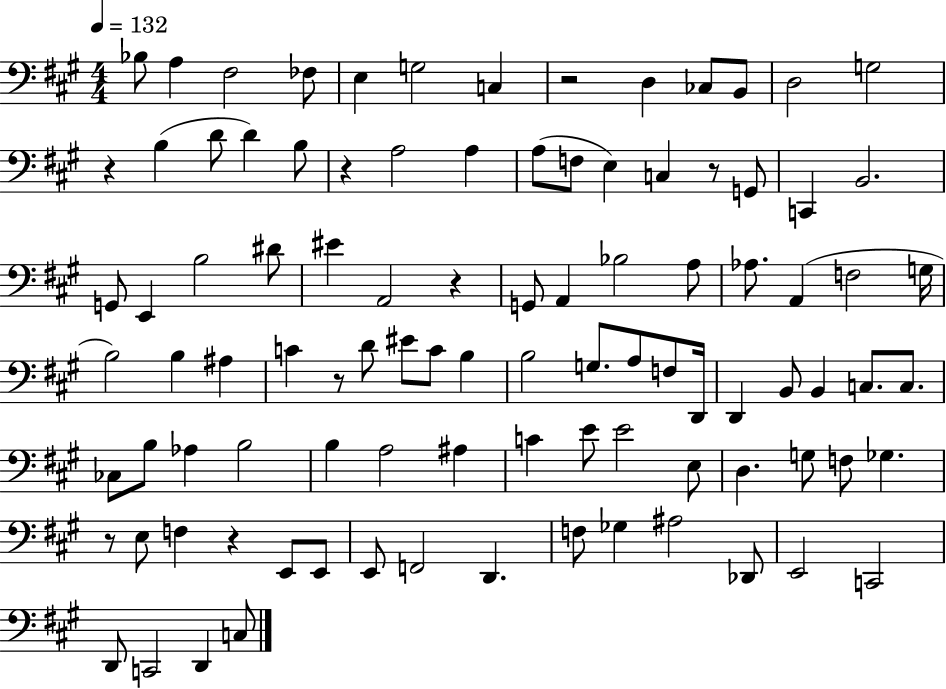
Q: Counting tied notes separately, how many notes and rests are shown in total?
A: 97